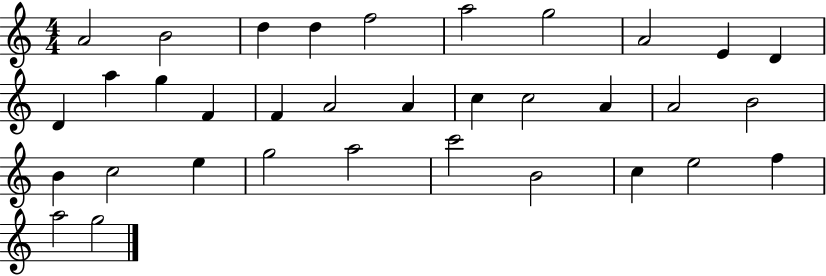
{
  \clef treble
  \numericTimeSignature
  \time 4/4
  \key c \major
  a'2 b'2 | d''4 d''4 f''2 | a''2 g''2 | a'2 e'4 d'4 | \break d'4 a''4 g''4 f'4 | f'4 a'2 a'4 | c''4 c''2 a'4 | a'2 b'2 | \break b'4 c''2 e''4 | g''2 a''2 | c'''2 b'2 | c''4 e''2 f''4 | \break a''2 g''2 | \bar "|."
}